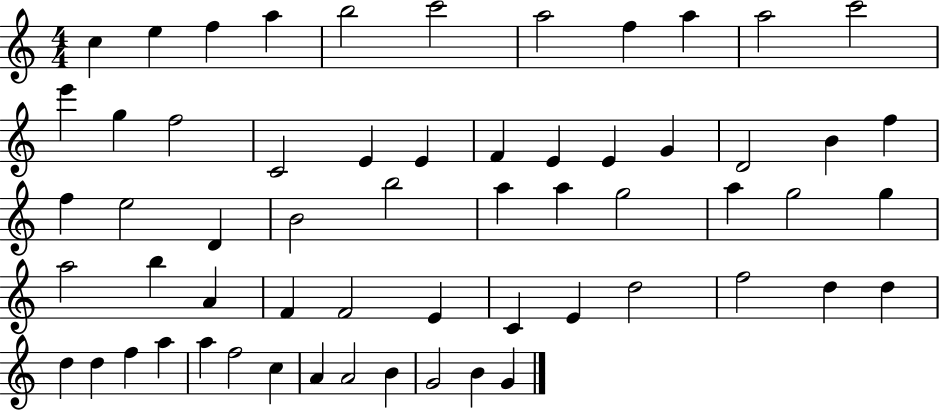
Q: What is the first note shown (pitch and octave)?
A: C5